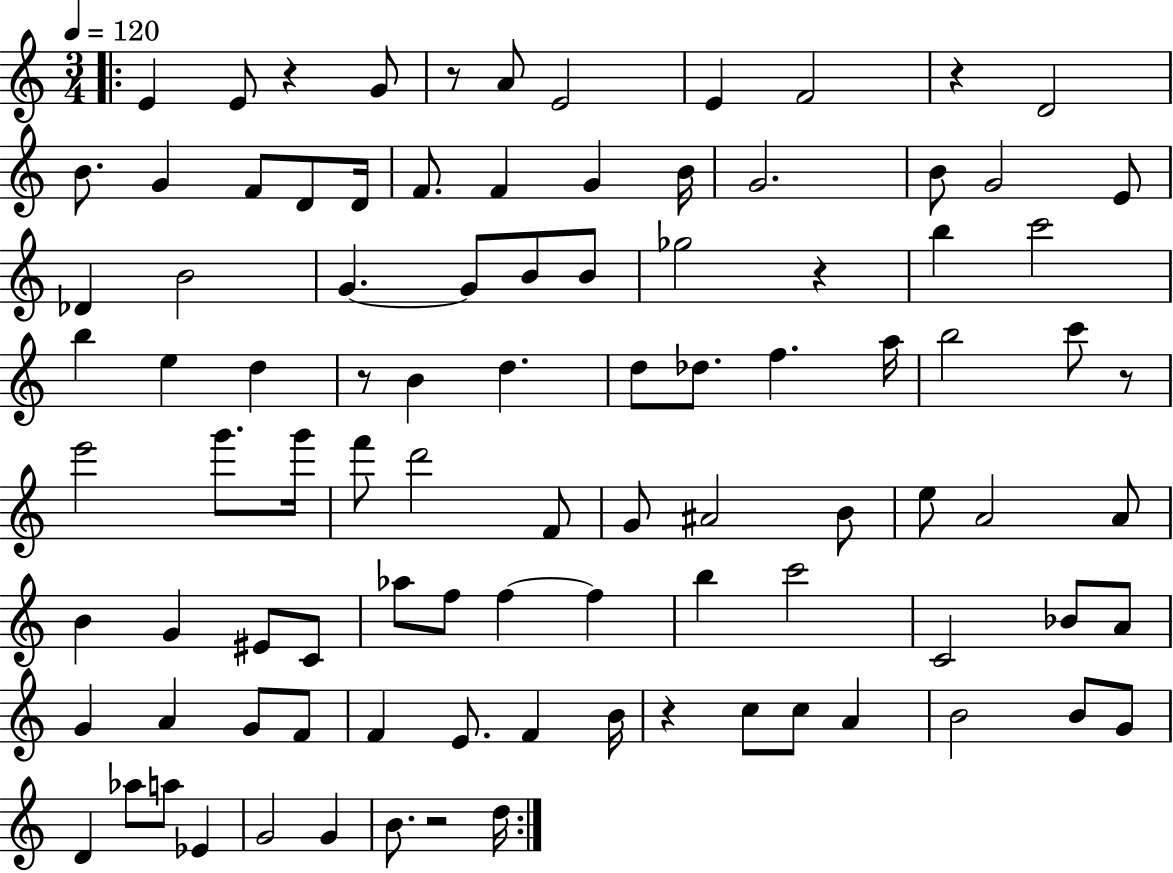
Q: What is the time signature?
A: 3/4